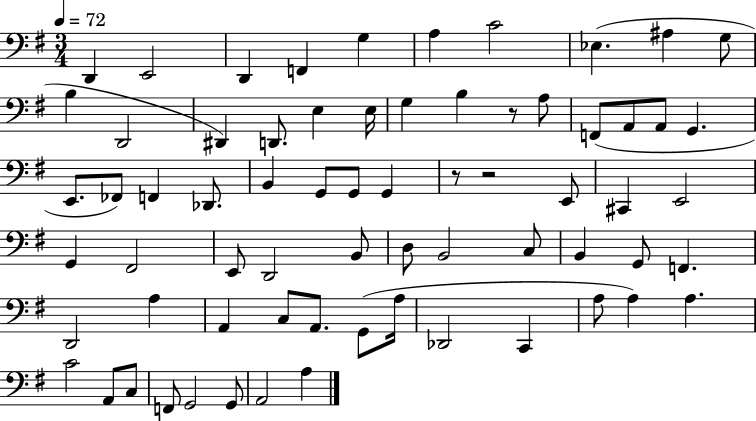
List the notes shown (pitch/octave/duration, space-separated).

D2/q E2/h D2/q F2/q G3/q A3/q C4/h Eb3/q. A#3/q G3/e B3/q D2/h D#2/q D2/e. E3/q E3/s G3/q B3/q R/e A3/e F2/e A2/e A2/e G2/q. E2/e. Fb2/e F2/q Db2/e. B2/q G2/e G2/e G2/q R/e R/h E2/e C#2/q E2/h G2/q F#2/h E2/e D2/h B2/e D3/e B2/h C3/e B2/q G2/e F2/q. D2/h A3/q A2/q C3/e A2/e. G2/e A3/s Db2/h C2/q A3/e A3/q A3/q. C4/h A2/e C3/e F2/e G2/h G2/e A2/h A3/q